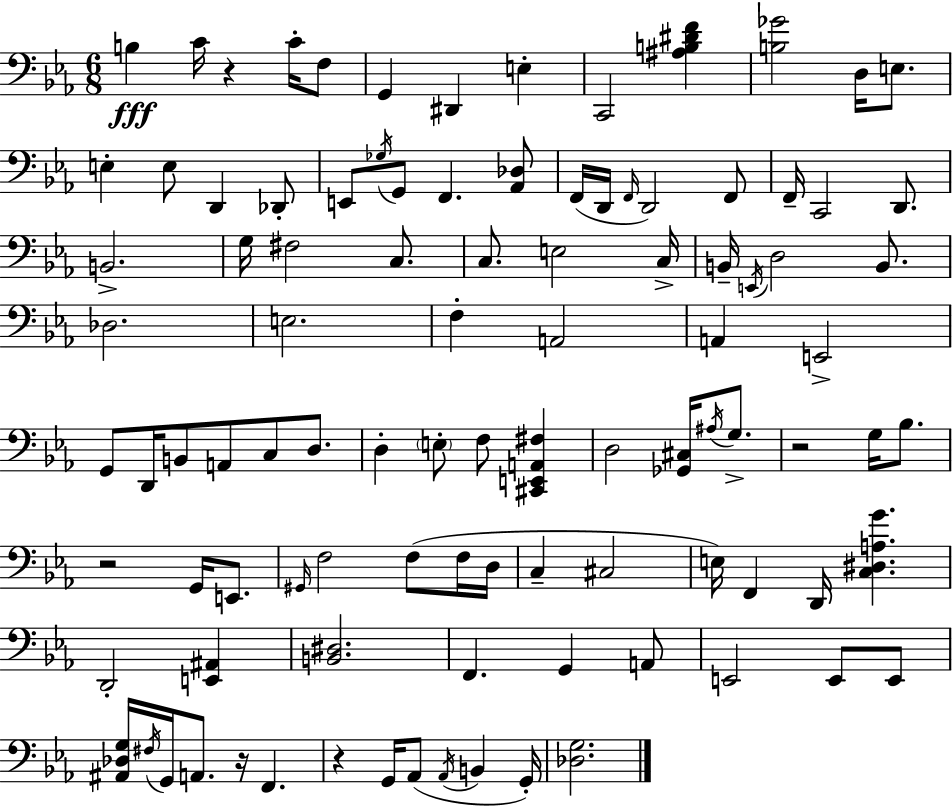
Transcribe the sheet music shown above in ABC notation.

X:1
T:
M:6/8
L:1/8
K:Cm clef=bass
!fff!=B,2 C/2 z2 .C/2 F, | G,,2 ^D,,2 .=E,2 | C,,4 [^A,=B,^DF]2 | [=B,_G]4 D,/2 =E,3/2 |
.=E,2 =E, D,,2 ._D,, | =E,, {/_G,/2} =G,, F,,3 [A,,_D,] | (F,,/2 D,,/2 {F,,/2} D,,4) F,, | !tenuto!F,,/2 C,,4 D,,3/2 |
!accent!=B,,6 | G,/2 ^F,4 C,3/2 | C,3/2 =E,4 !accent!C,/2 | !tenuto!=B,,/2 {/=E,,/2} D,4 =B,,3/2 |
_D,6 | =E,6 | .F,2 =A,,4 | =A,,2 !accent!=E,,4 |
G,, D,,/2 =B,, =A,, C, D,3/2 | .D,2 .=E, F, [^C,,=E,,=A,,^F,]2 | D,4 [_G,,^C,]/2 {/^A,/2} !accent!=G,3/2 | z4 G,/2 B,3/2 |
z4 G,,/2 =E,,3/2 | {^G,,/2} F,4 (F, F,/2 D,/2 | !tenuto!C,2 ^C,4 | =E,/2) F,,2 D,,/2 [C,^D,=A,G]3 |
.D,,4 [=E,,^A,,]2 | [=B,,^D,]6 | F,,3 G,,2 =A,, | =E,,4 =E,, =E,, |
[^A,,_D,G,]/2 {/^F,/2} G,,/2 =A,,3/2 z/2 =F,,3 | z2 G,,/2 (A,, {/A,,/2} =B,,2 .G,,/2) | [_D,G,]6 |]